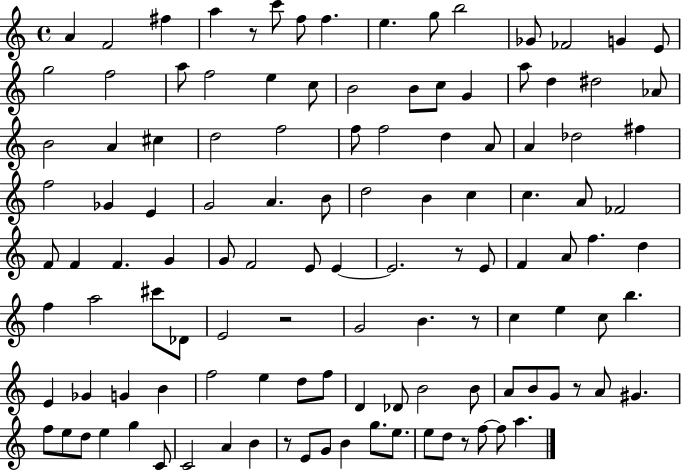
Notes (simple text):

A4/q F4/h F#5/q A5/q R/e C6/e F5/e F5/q. E5/q. G5/e B5/h Gb4/e Fb4/h G4/q E4/e G5/h F5/h A5/e F5/h E5/q C5/e B4/h B4/e C5/e G4/q A5/e D5/q D#5/h Ab4/e B4/h A4/q C#5/q D5/h F5/h F5/e F5/h D5/q A4/e A4/q Db5/h F#5/q F5/h Gb4/q E4/q G4/h A4/q. B4/e D5/h B4/q C5/q C5/q. A4/e Fb4/h F4/e F4/q F4/q. G4/q G4/e F4/h E4/e E4/q E4/h. R/e E4/e F4/q A4/e F5/q. D5/q F5/q A5/h C#6/e Db4/e E4/h R/h G4/h B4/q. R/e C5/q E5/q C5/e B5/q. E4/q Gb4/q G4/q B4/q F5/h E5/q D5/e F5/e D4/q Db4/e B4/h B4/e A4/e B4/e G4/e R/e A4/e G#4/q. F5/e E5/e D5/e E5/q G5/q C4/e C4/h A4/q B4/q R/e E4/e G4/e B4/q G5/e. E5/e. E5/e D5/e R/e F5/e F5/e A5/q.